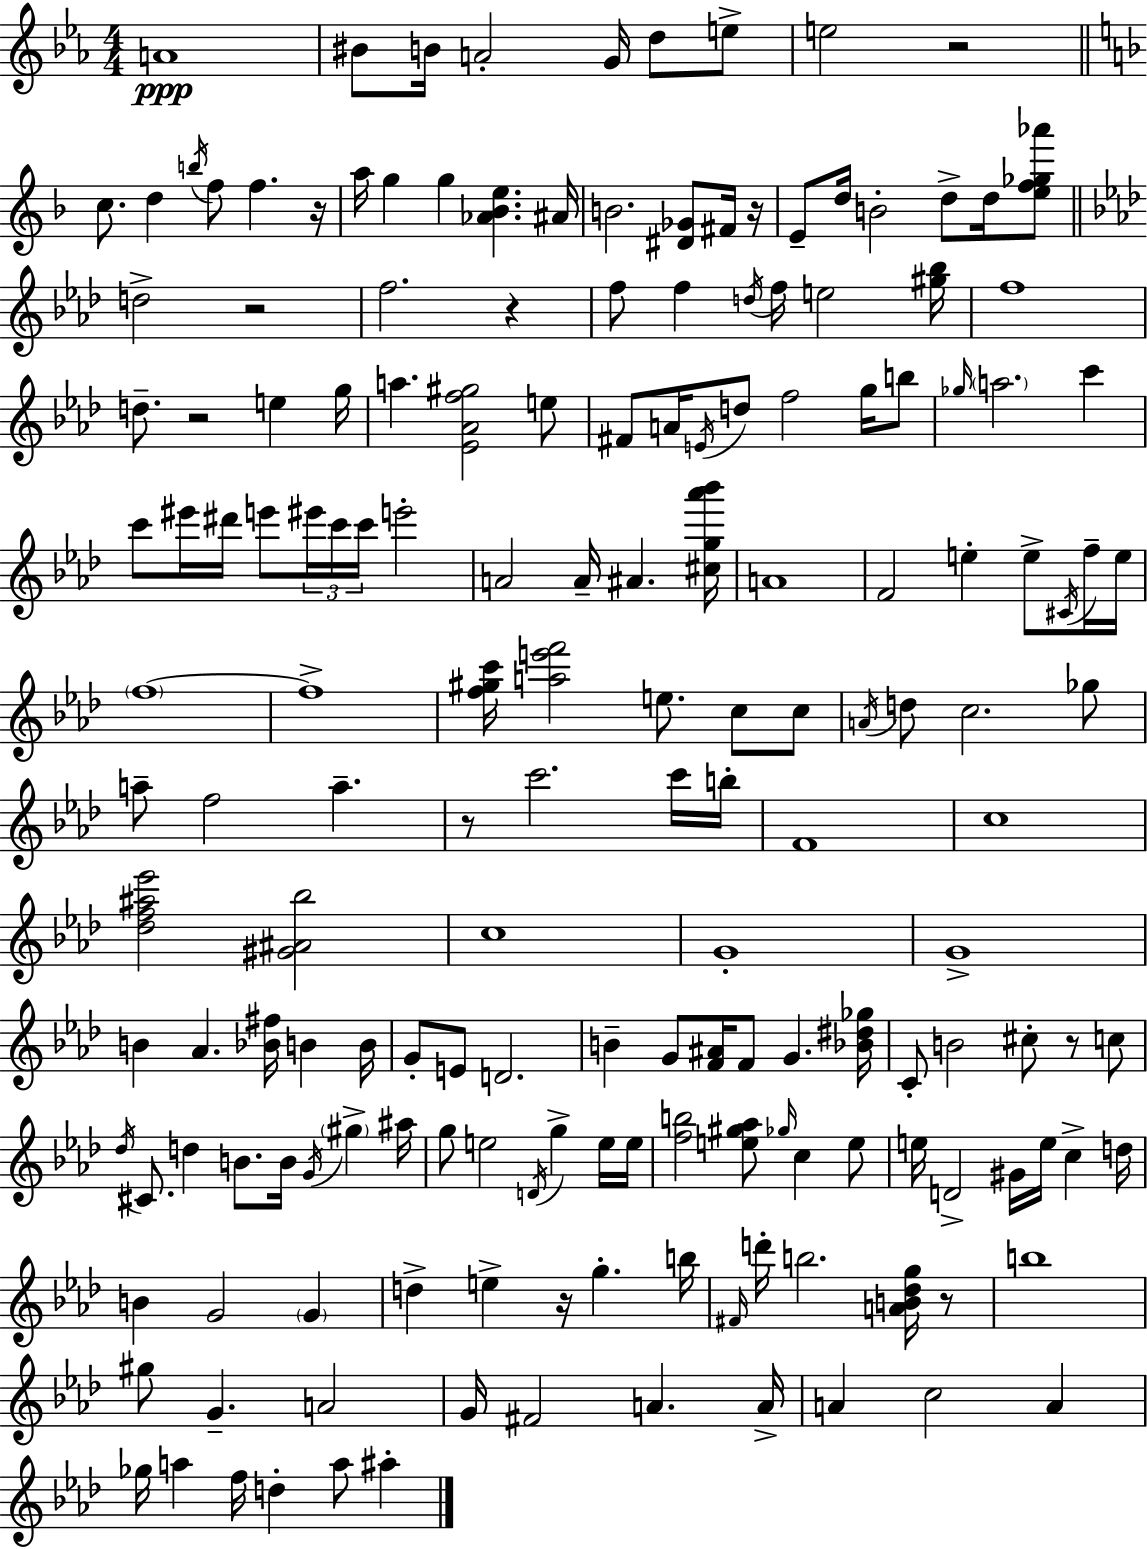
A4/w B#4/e B4/s A4/h G4/s D5/e E5/e E5/h R/h C5/e. D5/q {B5/s} F5/e F5/q. R/s A5/s G5/q G5/q [Ab4,Bb4,E5]/q. A#4/s B4/h. [D#4,Gb4]/e F#4/s R/s E4/e D5/s B4/h D5/e D5/s [E5,F5,Gb5,Ab6]/e D5/h R/h F5/h. R/q F5/e F5/q {D5/s} F5/s E5/h [G#5,Bb5]/s F5/w D5/e. R/h E5/q G5/s A5/q. [Eb4,Ab4,F5,G#5]/h E5/e F#4/e A4/s {E4/s} D5/e F5/h G5/s B5/e {Gb5/s} A5/h. C6/q C6/e E#6/s D#6/s E6/e 3(E#6/s C6/s C6/s) E6/h A4/h A4/s A#4/q. [C#5,G5,Ab6,Bb6]/s A4/w F4/h E5/q E5/e {C#4/s} F5/s E5/s F5/w F5/w [F5,G#5,C6]/s [A5,E6,F6]/h E5/e. C5/e C5/e {A4/s} D5/e C5/h. Gb5/e A5/e F5/h A5/q. R/e C6/h. C6/s B5/s F4/w C5/w [Db5,F5,A#5,Eb6]/h [G#4,A#4,Bb5]/h C5/w G4/w G4/w B4/q Ab4/q. [Bb4,F#5]/s B4/q B4/s G4/e E4/e D4/h. B4/q G4/e [F4,A#4]/s F4/e G4/q. [Bb4,D#5,Gb5]/s C4/e B4/h C#5/e R/e C5/e {Db5/s} C#4/e. D5/q B4/e. B4/s {G4/s} G#5/q A#5/s G5/e E5/h {D4/s} G5/q E5/s E5/s [F5,B5]/h [E5,G#5,Ab5]/e {Gb5/s} C5/q E5/e E5/s D4/h G#4/s E5/s C5/q D5/s B4/q G4/h G4/q D5/q E5/q R/s G5/q. B5/s {F#4/s} D6/s B5/h. [A4,B4,Db5,G5]/s R/e B5/w G#5/e G4/q. A4/h G4/s F#4/h A4/q. A4/s A4/q C5/h A4/q Gb5/s A5/q F5/s D5/q A5/e A#5/q